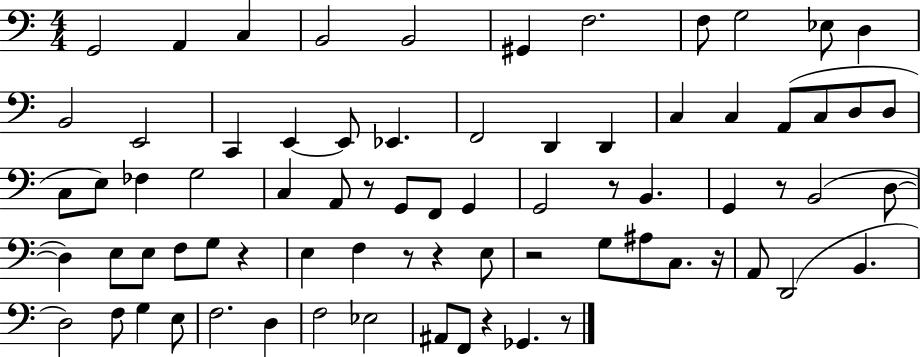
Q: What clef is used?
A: bass